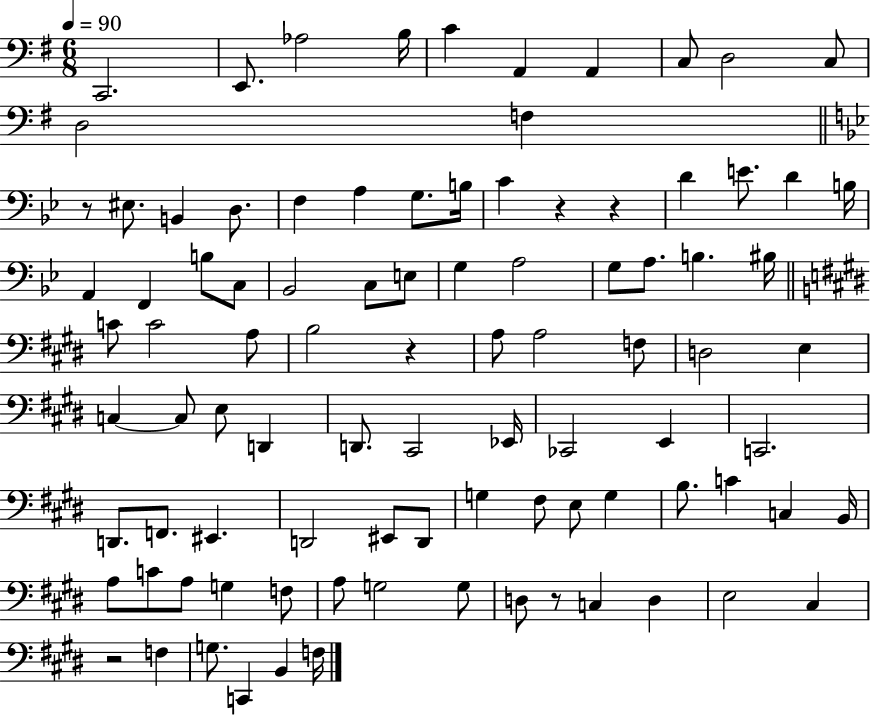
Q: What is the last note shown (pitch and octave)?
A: F3